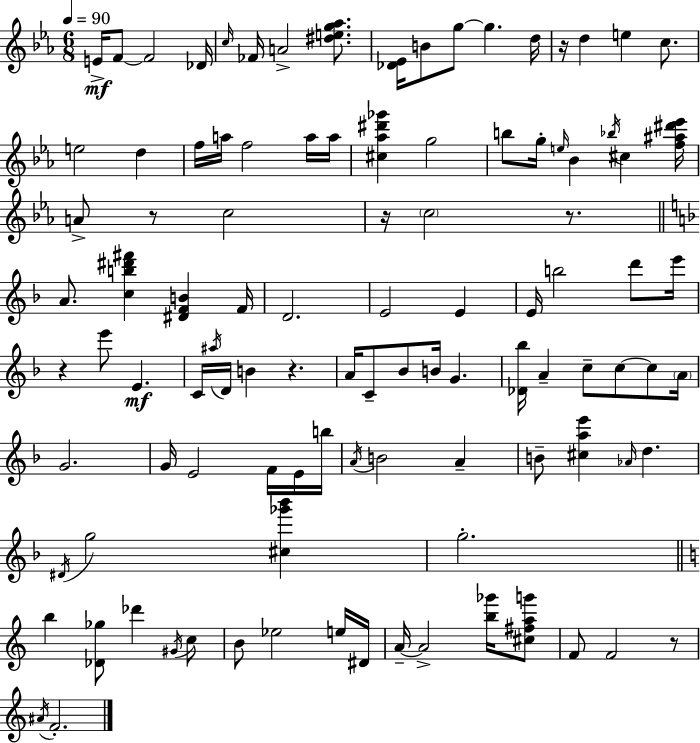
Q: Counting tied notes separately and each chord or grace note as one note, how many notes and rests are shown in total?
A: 104